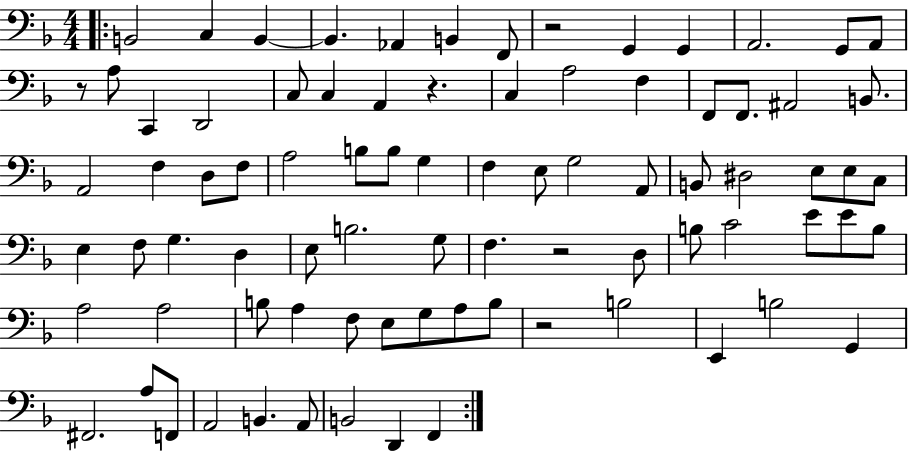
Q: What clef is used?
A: bass